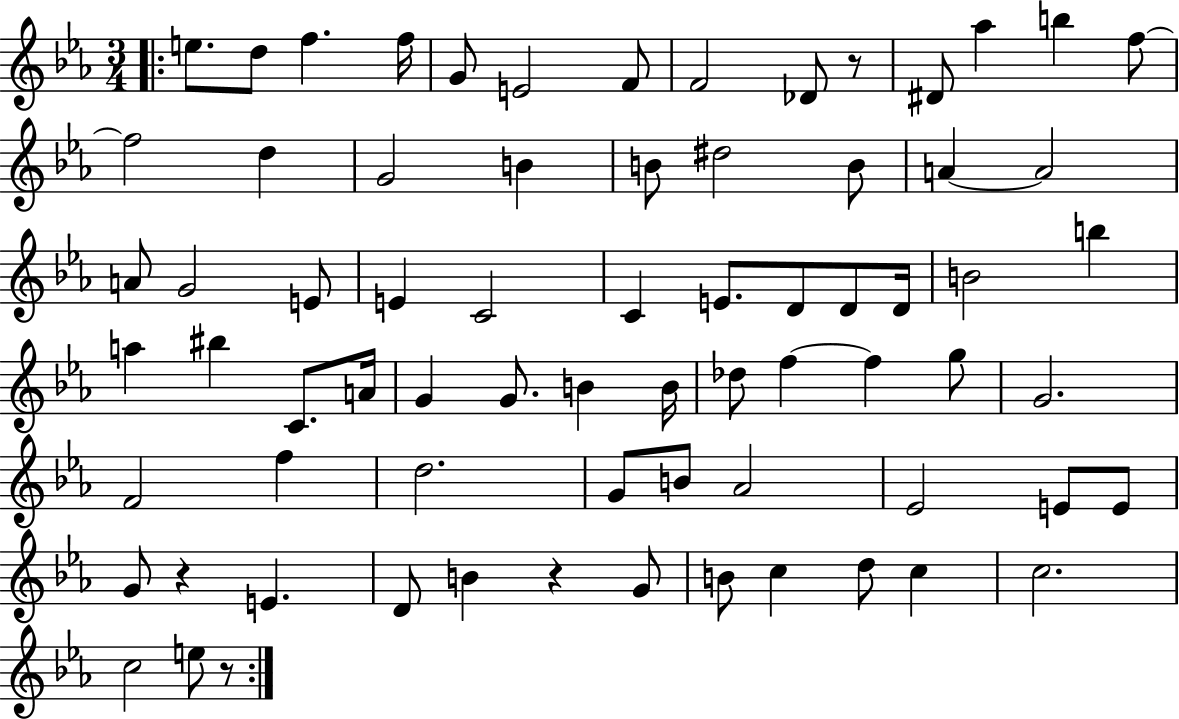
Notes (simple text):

E5/e. D5/e F5/q. F5/s G4/e E4/h F4/e F4/h Db4/e R/e D#4/e Ab5/q B5/q F5/e F5/h D5/q G4/h B4/q B4/e D#5/h B4/e A4/q A4/h A4/e G4/h E4/e E4/q C4/h C4/q E4/e. D4/e D4/e D4/s B4/h B5/q A5/q B#5/q C4/e. A4/s G4/q G4/e. B4/q B4/s Db5/e F5/q F5/q G5/e G4/h. F4/h F5/q D5/h. G4/e B4/e Ab4/h Eb4/h E4/e E4/e G4/e R/q E4/q. D4/e B4/q R/q G4/e B4/e C5/q D5/e C5/q C5/h. C5/h E5/e R/e